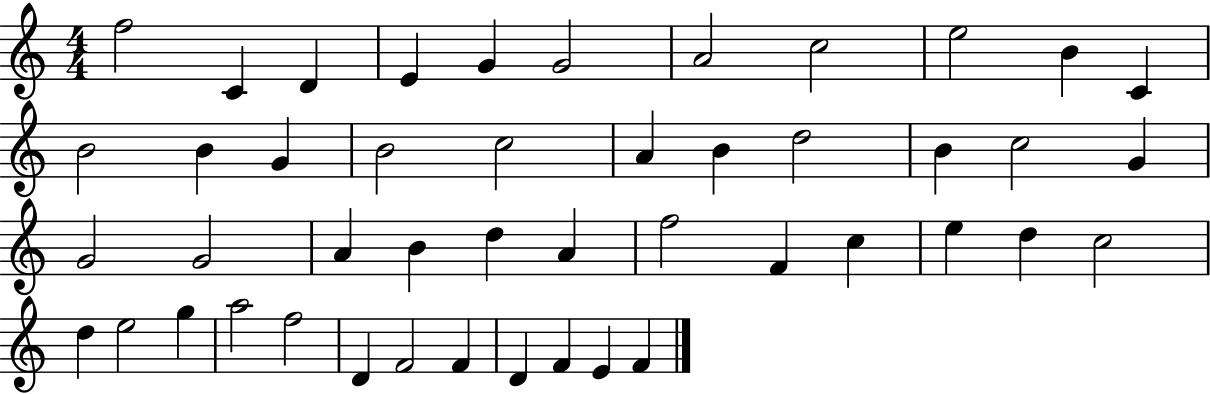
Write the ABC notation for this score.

X:1
T:
M:4/4
L:1/8
K:C
f4 C2 D2 | E2 G2 G4 | A4 c4 | e4 B2 C2 |
B4 B2 G2 | B4 c4 | A2 B2 d4 | B2 c4 G2 |
G4 G4 | A2 B2 d2 A2 | f4 F2 c2 | e2 d2 c4 |
d2 e4 g2 | a4 f4 | D2 F4 F2 | D2 F2 E2 F2 |]